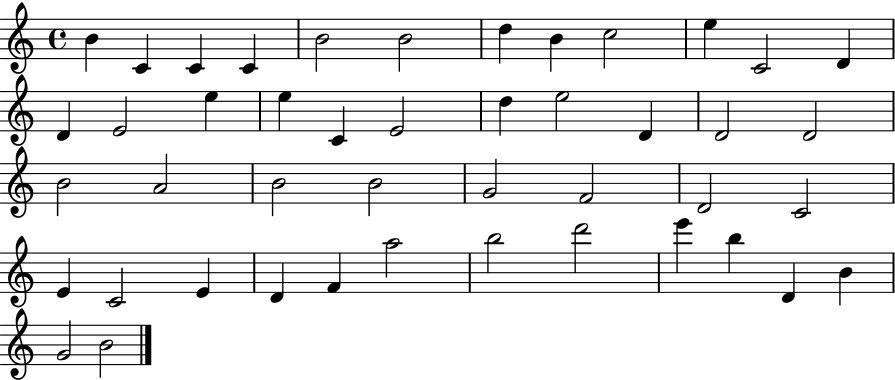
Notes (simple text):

B4/q C4/q C4/q C4/q B4/h B4/h D5/q B4/q C5/h E5/q C4/h D4/q D4/q E4/h E5/q E5/q C4/q E4/h D5/q E5/h D4/q D4/h D4/h B4/h A4/h B4/h B4/h G4/h F4/h D4/h C4/h E4/q C4/h E4/q D4/q F4/q A5/h B5/h D6/h E6/q B5/q D4/q B4/q G4/h B4/h